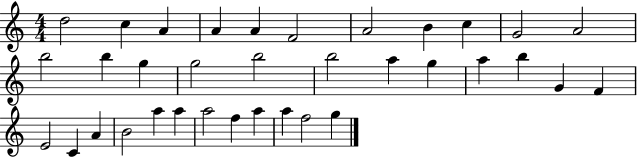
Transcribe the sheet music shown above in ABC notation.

X:1
T:
M:4/4
L:1/8
K:C
d4 c2 A2 | A2 A2 F4 | A4 B2 c2 | G4 A4 |
b4 b2 g2 | g4 b4 | b4 a2 g2 | a2 b2 G2 F2 |
E4 C2 A2 | B4 a2 a2 | a4 f2 a2 | a2 f4 g2 |]